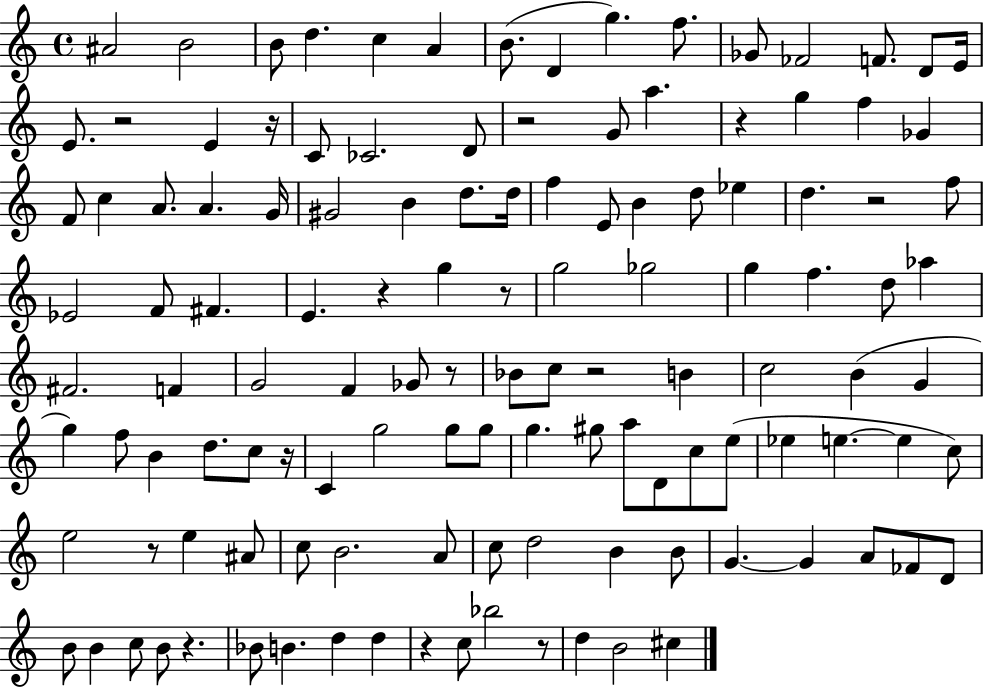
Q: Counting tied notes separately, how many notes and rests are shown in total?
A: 124